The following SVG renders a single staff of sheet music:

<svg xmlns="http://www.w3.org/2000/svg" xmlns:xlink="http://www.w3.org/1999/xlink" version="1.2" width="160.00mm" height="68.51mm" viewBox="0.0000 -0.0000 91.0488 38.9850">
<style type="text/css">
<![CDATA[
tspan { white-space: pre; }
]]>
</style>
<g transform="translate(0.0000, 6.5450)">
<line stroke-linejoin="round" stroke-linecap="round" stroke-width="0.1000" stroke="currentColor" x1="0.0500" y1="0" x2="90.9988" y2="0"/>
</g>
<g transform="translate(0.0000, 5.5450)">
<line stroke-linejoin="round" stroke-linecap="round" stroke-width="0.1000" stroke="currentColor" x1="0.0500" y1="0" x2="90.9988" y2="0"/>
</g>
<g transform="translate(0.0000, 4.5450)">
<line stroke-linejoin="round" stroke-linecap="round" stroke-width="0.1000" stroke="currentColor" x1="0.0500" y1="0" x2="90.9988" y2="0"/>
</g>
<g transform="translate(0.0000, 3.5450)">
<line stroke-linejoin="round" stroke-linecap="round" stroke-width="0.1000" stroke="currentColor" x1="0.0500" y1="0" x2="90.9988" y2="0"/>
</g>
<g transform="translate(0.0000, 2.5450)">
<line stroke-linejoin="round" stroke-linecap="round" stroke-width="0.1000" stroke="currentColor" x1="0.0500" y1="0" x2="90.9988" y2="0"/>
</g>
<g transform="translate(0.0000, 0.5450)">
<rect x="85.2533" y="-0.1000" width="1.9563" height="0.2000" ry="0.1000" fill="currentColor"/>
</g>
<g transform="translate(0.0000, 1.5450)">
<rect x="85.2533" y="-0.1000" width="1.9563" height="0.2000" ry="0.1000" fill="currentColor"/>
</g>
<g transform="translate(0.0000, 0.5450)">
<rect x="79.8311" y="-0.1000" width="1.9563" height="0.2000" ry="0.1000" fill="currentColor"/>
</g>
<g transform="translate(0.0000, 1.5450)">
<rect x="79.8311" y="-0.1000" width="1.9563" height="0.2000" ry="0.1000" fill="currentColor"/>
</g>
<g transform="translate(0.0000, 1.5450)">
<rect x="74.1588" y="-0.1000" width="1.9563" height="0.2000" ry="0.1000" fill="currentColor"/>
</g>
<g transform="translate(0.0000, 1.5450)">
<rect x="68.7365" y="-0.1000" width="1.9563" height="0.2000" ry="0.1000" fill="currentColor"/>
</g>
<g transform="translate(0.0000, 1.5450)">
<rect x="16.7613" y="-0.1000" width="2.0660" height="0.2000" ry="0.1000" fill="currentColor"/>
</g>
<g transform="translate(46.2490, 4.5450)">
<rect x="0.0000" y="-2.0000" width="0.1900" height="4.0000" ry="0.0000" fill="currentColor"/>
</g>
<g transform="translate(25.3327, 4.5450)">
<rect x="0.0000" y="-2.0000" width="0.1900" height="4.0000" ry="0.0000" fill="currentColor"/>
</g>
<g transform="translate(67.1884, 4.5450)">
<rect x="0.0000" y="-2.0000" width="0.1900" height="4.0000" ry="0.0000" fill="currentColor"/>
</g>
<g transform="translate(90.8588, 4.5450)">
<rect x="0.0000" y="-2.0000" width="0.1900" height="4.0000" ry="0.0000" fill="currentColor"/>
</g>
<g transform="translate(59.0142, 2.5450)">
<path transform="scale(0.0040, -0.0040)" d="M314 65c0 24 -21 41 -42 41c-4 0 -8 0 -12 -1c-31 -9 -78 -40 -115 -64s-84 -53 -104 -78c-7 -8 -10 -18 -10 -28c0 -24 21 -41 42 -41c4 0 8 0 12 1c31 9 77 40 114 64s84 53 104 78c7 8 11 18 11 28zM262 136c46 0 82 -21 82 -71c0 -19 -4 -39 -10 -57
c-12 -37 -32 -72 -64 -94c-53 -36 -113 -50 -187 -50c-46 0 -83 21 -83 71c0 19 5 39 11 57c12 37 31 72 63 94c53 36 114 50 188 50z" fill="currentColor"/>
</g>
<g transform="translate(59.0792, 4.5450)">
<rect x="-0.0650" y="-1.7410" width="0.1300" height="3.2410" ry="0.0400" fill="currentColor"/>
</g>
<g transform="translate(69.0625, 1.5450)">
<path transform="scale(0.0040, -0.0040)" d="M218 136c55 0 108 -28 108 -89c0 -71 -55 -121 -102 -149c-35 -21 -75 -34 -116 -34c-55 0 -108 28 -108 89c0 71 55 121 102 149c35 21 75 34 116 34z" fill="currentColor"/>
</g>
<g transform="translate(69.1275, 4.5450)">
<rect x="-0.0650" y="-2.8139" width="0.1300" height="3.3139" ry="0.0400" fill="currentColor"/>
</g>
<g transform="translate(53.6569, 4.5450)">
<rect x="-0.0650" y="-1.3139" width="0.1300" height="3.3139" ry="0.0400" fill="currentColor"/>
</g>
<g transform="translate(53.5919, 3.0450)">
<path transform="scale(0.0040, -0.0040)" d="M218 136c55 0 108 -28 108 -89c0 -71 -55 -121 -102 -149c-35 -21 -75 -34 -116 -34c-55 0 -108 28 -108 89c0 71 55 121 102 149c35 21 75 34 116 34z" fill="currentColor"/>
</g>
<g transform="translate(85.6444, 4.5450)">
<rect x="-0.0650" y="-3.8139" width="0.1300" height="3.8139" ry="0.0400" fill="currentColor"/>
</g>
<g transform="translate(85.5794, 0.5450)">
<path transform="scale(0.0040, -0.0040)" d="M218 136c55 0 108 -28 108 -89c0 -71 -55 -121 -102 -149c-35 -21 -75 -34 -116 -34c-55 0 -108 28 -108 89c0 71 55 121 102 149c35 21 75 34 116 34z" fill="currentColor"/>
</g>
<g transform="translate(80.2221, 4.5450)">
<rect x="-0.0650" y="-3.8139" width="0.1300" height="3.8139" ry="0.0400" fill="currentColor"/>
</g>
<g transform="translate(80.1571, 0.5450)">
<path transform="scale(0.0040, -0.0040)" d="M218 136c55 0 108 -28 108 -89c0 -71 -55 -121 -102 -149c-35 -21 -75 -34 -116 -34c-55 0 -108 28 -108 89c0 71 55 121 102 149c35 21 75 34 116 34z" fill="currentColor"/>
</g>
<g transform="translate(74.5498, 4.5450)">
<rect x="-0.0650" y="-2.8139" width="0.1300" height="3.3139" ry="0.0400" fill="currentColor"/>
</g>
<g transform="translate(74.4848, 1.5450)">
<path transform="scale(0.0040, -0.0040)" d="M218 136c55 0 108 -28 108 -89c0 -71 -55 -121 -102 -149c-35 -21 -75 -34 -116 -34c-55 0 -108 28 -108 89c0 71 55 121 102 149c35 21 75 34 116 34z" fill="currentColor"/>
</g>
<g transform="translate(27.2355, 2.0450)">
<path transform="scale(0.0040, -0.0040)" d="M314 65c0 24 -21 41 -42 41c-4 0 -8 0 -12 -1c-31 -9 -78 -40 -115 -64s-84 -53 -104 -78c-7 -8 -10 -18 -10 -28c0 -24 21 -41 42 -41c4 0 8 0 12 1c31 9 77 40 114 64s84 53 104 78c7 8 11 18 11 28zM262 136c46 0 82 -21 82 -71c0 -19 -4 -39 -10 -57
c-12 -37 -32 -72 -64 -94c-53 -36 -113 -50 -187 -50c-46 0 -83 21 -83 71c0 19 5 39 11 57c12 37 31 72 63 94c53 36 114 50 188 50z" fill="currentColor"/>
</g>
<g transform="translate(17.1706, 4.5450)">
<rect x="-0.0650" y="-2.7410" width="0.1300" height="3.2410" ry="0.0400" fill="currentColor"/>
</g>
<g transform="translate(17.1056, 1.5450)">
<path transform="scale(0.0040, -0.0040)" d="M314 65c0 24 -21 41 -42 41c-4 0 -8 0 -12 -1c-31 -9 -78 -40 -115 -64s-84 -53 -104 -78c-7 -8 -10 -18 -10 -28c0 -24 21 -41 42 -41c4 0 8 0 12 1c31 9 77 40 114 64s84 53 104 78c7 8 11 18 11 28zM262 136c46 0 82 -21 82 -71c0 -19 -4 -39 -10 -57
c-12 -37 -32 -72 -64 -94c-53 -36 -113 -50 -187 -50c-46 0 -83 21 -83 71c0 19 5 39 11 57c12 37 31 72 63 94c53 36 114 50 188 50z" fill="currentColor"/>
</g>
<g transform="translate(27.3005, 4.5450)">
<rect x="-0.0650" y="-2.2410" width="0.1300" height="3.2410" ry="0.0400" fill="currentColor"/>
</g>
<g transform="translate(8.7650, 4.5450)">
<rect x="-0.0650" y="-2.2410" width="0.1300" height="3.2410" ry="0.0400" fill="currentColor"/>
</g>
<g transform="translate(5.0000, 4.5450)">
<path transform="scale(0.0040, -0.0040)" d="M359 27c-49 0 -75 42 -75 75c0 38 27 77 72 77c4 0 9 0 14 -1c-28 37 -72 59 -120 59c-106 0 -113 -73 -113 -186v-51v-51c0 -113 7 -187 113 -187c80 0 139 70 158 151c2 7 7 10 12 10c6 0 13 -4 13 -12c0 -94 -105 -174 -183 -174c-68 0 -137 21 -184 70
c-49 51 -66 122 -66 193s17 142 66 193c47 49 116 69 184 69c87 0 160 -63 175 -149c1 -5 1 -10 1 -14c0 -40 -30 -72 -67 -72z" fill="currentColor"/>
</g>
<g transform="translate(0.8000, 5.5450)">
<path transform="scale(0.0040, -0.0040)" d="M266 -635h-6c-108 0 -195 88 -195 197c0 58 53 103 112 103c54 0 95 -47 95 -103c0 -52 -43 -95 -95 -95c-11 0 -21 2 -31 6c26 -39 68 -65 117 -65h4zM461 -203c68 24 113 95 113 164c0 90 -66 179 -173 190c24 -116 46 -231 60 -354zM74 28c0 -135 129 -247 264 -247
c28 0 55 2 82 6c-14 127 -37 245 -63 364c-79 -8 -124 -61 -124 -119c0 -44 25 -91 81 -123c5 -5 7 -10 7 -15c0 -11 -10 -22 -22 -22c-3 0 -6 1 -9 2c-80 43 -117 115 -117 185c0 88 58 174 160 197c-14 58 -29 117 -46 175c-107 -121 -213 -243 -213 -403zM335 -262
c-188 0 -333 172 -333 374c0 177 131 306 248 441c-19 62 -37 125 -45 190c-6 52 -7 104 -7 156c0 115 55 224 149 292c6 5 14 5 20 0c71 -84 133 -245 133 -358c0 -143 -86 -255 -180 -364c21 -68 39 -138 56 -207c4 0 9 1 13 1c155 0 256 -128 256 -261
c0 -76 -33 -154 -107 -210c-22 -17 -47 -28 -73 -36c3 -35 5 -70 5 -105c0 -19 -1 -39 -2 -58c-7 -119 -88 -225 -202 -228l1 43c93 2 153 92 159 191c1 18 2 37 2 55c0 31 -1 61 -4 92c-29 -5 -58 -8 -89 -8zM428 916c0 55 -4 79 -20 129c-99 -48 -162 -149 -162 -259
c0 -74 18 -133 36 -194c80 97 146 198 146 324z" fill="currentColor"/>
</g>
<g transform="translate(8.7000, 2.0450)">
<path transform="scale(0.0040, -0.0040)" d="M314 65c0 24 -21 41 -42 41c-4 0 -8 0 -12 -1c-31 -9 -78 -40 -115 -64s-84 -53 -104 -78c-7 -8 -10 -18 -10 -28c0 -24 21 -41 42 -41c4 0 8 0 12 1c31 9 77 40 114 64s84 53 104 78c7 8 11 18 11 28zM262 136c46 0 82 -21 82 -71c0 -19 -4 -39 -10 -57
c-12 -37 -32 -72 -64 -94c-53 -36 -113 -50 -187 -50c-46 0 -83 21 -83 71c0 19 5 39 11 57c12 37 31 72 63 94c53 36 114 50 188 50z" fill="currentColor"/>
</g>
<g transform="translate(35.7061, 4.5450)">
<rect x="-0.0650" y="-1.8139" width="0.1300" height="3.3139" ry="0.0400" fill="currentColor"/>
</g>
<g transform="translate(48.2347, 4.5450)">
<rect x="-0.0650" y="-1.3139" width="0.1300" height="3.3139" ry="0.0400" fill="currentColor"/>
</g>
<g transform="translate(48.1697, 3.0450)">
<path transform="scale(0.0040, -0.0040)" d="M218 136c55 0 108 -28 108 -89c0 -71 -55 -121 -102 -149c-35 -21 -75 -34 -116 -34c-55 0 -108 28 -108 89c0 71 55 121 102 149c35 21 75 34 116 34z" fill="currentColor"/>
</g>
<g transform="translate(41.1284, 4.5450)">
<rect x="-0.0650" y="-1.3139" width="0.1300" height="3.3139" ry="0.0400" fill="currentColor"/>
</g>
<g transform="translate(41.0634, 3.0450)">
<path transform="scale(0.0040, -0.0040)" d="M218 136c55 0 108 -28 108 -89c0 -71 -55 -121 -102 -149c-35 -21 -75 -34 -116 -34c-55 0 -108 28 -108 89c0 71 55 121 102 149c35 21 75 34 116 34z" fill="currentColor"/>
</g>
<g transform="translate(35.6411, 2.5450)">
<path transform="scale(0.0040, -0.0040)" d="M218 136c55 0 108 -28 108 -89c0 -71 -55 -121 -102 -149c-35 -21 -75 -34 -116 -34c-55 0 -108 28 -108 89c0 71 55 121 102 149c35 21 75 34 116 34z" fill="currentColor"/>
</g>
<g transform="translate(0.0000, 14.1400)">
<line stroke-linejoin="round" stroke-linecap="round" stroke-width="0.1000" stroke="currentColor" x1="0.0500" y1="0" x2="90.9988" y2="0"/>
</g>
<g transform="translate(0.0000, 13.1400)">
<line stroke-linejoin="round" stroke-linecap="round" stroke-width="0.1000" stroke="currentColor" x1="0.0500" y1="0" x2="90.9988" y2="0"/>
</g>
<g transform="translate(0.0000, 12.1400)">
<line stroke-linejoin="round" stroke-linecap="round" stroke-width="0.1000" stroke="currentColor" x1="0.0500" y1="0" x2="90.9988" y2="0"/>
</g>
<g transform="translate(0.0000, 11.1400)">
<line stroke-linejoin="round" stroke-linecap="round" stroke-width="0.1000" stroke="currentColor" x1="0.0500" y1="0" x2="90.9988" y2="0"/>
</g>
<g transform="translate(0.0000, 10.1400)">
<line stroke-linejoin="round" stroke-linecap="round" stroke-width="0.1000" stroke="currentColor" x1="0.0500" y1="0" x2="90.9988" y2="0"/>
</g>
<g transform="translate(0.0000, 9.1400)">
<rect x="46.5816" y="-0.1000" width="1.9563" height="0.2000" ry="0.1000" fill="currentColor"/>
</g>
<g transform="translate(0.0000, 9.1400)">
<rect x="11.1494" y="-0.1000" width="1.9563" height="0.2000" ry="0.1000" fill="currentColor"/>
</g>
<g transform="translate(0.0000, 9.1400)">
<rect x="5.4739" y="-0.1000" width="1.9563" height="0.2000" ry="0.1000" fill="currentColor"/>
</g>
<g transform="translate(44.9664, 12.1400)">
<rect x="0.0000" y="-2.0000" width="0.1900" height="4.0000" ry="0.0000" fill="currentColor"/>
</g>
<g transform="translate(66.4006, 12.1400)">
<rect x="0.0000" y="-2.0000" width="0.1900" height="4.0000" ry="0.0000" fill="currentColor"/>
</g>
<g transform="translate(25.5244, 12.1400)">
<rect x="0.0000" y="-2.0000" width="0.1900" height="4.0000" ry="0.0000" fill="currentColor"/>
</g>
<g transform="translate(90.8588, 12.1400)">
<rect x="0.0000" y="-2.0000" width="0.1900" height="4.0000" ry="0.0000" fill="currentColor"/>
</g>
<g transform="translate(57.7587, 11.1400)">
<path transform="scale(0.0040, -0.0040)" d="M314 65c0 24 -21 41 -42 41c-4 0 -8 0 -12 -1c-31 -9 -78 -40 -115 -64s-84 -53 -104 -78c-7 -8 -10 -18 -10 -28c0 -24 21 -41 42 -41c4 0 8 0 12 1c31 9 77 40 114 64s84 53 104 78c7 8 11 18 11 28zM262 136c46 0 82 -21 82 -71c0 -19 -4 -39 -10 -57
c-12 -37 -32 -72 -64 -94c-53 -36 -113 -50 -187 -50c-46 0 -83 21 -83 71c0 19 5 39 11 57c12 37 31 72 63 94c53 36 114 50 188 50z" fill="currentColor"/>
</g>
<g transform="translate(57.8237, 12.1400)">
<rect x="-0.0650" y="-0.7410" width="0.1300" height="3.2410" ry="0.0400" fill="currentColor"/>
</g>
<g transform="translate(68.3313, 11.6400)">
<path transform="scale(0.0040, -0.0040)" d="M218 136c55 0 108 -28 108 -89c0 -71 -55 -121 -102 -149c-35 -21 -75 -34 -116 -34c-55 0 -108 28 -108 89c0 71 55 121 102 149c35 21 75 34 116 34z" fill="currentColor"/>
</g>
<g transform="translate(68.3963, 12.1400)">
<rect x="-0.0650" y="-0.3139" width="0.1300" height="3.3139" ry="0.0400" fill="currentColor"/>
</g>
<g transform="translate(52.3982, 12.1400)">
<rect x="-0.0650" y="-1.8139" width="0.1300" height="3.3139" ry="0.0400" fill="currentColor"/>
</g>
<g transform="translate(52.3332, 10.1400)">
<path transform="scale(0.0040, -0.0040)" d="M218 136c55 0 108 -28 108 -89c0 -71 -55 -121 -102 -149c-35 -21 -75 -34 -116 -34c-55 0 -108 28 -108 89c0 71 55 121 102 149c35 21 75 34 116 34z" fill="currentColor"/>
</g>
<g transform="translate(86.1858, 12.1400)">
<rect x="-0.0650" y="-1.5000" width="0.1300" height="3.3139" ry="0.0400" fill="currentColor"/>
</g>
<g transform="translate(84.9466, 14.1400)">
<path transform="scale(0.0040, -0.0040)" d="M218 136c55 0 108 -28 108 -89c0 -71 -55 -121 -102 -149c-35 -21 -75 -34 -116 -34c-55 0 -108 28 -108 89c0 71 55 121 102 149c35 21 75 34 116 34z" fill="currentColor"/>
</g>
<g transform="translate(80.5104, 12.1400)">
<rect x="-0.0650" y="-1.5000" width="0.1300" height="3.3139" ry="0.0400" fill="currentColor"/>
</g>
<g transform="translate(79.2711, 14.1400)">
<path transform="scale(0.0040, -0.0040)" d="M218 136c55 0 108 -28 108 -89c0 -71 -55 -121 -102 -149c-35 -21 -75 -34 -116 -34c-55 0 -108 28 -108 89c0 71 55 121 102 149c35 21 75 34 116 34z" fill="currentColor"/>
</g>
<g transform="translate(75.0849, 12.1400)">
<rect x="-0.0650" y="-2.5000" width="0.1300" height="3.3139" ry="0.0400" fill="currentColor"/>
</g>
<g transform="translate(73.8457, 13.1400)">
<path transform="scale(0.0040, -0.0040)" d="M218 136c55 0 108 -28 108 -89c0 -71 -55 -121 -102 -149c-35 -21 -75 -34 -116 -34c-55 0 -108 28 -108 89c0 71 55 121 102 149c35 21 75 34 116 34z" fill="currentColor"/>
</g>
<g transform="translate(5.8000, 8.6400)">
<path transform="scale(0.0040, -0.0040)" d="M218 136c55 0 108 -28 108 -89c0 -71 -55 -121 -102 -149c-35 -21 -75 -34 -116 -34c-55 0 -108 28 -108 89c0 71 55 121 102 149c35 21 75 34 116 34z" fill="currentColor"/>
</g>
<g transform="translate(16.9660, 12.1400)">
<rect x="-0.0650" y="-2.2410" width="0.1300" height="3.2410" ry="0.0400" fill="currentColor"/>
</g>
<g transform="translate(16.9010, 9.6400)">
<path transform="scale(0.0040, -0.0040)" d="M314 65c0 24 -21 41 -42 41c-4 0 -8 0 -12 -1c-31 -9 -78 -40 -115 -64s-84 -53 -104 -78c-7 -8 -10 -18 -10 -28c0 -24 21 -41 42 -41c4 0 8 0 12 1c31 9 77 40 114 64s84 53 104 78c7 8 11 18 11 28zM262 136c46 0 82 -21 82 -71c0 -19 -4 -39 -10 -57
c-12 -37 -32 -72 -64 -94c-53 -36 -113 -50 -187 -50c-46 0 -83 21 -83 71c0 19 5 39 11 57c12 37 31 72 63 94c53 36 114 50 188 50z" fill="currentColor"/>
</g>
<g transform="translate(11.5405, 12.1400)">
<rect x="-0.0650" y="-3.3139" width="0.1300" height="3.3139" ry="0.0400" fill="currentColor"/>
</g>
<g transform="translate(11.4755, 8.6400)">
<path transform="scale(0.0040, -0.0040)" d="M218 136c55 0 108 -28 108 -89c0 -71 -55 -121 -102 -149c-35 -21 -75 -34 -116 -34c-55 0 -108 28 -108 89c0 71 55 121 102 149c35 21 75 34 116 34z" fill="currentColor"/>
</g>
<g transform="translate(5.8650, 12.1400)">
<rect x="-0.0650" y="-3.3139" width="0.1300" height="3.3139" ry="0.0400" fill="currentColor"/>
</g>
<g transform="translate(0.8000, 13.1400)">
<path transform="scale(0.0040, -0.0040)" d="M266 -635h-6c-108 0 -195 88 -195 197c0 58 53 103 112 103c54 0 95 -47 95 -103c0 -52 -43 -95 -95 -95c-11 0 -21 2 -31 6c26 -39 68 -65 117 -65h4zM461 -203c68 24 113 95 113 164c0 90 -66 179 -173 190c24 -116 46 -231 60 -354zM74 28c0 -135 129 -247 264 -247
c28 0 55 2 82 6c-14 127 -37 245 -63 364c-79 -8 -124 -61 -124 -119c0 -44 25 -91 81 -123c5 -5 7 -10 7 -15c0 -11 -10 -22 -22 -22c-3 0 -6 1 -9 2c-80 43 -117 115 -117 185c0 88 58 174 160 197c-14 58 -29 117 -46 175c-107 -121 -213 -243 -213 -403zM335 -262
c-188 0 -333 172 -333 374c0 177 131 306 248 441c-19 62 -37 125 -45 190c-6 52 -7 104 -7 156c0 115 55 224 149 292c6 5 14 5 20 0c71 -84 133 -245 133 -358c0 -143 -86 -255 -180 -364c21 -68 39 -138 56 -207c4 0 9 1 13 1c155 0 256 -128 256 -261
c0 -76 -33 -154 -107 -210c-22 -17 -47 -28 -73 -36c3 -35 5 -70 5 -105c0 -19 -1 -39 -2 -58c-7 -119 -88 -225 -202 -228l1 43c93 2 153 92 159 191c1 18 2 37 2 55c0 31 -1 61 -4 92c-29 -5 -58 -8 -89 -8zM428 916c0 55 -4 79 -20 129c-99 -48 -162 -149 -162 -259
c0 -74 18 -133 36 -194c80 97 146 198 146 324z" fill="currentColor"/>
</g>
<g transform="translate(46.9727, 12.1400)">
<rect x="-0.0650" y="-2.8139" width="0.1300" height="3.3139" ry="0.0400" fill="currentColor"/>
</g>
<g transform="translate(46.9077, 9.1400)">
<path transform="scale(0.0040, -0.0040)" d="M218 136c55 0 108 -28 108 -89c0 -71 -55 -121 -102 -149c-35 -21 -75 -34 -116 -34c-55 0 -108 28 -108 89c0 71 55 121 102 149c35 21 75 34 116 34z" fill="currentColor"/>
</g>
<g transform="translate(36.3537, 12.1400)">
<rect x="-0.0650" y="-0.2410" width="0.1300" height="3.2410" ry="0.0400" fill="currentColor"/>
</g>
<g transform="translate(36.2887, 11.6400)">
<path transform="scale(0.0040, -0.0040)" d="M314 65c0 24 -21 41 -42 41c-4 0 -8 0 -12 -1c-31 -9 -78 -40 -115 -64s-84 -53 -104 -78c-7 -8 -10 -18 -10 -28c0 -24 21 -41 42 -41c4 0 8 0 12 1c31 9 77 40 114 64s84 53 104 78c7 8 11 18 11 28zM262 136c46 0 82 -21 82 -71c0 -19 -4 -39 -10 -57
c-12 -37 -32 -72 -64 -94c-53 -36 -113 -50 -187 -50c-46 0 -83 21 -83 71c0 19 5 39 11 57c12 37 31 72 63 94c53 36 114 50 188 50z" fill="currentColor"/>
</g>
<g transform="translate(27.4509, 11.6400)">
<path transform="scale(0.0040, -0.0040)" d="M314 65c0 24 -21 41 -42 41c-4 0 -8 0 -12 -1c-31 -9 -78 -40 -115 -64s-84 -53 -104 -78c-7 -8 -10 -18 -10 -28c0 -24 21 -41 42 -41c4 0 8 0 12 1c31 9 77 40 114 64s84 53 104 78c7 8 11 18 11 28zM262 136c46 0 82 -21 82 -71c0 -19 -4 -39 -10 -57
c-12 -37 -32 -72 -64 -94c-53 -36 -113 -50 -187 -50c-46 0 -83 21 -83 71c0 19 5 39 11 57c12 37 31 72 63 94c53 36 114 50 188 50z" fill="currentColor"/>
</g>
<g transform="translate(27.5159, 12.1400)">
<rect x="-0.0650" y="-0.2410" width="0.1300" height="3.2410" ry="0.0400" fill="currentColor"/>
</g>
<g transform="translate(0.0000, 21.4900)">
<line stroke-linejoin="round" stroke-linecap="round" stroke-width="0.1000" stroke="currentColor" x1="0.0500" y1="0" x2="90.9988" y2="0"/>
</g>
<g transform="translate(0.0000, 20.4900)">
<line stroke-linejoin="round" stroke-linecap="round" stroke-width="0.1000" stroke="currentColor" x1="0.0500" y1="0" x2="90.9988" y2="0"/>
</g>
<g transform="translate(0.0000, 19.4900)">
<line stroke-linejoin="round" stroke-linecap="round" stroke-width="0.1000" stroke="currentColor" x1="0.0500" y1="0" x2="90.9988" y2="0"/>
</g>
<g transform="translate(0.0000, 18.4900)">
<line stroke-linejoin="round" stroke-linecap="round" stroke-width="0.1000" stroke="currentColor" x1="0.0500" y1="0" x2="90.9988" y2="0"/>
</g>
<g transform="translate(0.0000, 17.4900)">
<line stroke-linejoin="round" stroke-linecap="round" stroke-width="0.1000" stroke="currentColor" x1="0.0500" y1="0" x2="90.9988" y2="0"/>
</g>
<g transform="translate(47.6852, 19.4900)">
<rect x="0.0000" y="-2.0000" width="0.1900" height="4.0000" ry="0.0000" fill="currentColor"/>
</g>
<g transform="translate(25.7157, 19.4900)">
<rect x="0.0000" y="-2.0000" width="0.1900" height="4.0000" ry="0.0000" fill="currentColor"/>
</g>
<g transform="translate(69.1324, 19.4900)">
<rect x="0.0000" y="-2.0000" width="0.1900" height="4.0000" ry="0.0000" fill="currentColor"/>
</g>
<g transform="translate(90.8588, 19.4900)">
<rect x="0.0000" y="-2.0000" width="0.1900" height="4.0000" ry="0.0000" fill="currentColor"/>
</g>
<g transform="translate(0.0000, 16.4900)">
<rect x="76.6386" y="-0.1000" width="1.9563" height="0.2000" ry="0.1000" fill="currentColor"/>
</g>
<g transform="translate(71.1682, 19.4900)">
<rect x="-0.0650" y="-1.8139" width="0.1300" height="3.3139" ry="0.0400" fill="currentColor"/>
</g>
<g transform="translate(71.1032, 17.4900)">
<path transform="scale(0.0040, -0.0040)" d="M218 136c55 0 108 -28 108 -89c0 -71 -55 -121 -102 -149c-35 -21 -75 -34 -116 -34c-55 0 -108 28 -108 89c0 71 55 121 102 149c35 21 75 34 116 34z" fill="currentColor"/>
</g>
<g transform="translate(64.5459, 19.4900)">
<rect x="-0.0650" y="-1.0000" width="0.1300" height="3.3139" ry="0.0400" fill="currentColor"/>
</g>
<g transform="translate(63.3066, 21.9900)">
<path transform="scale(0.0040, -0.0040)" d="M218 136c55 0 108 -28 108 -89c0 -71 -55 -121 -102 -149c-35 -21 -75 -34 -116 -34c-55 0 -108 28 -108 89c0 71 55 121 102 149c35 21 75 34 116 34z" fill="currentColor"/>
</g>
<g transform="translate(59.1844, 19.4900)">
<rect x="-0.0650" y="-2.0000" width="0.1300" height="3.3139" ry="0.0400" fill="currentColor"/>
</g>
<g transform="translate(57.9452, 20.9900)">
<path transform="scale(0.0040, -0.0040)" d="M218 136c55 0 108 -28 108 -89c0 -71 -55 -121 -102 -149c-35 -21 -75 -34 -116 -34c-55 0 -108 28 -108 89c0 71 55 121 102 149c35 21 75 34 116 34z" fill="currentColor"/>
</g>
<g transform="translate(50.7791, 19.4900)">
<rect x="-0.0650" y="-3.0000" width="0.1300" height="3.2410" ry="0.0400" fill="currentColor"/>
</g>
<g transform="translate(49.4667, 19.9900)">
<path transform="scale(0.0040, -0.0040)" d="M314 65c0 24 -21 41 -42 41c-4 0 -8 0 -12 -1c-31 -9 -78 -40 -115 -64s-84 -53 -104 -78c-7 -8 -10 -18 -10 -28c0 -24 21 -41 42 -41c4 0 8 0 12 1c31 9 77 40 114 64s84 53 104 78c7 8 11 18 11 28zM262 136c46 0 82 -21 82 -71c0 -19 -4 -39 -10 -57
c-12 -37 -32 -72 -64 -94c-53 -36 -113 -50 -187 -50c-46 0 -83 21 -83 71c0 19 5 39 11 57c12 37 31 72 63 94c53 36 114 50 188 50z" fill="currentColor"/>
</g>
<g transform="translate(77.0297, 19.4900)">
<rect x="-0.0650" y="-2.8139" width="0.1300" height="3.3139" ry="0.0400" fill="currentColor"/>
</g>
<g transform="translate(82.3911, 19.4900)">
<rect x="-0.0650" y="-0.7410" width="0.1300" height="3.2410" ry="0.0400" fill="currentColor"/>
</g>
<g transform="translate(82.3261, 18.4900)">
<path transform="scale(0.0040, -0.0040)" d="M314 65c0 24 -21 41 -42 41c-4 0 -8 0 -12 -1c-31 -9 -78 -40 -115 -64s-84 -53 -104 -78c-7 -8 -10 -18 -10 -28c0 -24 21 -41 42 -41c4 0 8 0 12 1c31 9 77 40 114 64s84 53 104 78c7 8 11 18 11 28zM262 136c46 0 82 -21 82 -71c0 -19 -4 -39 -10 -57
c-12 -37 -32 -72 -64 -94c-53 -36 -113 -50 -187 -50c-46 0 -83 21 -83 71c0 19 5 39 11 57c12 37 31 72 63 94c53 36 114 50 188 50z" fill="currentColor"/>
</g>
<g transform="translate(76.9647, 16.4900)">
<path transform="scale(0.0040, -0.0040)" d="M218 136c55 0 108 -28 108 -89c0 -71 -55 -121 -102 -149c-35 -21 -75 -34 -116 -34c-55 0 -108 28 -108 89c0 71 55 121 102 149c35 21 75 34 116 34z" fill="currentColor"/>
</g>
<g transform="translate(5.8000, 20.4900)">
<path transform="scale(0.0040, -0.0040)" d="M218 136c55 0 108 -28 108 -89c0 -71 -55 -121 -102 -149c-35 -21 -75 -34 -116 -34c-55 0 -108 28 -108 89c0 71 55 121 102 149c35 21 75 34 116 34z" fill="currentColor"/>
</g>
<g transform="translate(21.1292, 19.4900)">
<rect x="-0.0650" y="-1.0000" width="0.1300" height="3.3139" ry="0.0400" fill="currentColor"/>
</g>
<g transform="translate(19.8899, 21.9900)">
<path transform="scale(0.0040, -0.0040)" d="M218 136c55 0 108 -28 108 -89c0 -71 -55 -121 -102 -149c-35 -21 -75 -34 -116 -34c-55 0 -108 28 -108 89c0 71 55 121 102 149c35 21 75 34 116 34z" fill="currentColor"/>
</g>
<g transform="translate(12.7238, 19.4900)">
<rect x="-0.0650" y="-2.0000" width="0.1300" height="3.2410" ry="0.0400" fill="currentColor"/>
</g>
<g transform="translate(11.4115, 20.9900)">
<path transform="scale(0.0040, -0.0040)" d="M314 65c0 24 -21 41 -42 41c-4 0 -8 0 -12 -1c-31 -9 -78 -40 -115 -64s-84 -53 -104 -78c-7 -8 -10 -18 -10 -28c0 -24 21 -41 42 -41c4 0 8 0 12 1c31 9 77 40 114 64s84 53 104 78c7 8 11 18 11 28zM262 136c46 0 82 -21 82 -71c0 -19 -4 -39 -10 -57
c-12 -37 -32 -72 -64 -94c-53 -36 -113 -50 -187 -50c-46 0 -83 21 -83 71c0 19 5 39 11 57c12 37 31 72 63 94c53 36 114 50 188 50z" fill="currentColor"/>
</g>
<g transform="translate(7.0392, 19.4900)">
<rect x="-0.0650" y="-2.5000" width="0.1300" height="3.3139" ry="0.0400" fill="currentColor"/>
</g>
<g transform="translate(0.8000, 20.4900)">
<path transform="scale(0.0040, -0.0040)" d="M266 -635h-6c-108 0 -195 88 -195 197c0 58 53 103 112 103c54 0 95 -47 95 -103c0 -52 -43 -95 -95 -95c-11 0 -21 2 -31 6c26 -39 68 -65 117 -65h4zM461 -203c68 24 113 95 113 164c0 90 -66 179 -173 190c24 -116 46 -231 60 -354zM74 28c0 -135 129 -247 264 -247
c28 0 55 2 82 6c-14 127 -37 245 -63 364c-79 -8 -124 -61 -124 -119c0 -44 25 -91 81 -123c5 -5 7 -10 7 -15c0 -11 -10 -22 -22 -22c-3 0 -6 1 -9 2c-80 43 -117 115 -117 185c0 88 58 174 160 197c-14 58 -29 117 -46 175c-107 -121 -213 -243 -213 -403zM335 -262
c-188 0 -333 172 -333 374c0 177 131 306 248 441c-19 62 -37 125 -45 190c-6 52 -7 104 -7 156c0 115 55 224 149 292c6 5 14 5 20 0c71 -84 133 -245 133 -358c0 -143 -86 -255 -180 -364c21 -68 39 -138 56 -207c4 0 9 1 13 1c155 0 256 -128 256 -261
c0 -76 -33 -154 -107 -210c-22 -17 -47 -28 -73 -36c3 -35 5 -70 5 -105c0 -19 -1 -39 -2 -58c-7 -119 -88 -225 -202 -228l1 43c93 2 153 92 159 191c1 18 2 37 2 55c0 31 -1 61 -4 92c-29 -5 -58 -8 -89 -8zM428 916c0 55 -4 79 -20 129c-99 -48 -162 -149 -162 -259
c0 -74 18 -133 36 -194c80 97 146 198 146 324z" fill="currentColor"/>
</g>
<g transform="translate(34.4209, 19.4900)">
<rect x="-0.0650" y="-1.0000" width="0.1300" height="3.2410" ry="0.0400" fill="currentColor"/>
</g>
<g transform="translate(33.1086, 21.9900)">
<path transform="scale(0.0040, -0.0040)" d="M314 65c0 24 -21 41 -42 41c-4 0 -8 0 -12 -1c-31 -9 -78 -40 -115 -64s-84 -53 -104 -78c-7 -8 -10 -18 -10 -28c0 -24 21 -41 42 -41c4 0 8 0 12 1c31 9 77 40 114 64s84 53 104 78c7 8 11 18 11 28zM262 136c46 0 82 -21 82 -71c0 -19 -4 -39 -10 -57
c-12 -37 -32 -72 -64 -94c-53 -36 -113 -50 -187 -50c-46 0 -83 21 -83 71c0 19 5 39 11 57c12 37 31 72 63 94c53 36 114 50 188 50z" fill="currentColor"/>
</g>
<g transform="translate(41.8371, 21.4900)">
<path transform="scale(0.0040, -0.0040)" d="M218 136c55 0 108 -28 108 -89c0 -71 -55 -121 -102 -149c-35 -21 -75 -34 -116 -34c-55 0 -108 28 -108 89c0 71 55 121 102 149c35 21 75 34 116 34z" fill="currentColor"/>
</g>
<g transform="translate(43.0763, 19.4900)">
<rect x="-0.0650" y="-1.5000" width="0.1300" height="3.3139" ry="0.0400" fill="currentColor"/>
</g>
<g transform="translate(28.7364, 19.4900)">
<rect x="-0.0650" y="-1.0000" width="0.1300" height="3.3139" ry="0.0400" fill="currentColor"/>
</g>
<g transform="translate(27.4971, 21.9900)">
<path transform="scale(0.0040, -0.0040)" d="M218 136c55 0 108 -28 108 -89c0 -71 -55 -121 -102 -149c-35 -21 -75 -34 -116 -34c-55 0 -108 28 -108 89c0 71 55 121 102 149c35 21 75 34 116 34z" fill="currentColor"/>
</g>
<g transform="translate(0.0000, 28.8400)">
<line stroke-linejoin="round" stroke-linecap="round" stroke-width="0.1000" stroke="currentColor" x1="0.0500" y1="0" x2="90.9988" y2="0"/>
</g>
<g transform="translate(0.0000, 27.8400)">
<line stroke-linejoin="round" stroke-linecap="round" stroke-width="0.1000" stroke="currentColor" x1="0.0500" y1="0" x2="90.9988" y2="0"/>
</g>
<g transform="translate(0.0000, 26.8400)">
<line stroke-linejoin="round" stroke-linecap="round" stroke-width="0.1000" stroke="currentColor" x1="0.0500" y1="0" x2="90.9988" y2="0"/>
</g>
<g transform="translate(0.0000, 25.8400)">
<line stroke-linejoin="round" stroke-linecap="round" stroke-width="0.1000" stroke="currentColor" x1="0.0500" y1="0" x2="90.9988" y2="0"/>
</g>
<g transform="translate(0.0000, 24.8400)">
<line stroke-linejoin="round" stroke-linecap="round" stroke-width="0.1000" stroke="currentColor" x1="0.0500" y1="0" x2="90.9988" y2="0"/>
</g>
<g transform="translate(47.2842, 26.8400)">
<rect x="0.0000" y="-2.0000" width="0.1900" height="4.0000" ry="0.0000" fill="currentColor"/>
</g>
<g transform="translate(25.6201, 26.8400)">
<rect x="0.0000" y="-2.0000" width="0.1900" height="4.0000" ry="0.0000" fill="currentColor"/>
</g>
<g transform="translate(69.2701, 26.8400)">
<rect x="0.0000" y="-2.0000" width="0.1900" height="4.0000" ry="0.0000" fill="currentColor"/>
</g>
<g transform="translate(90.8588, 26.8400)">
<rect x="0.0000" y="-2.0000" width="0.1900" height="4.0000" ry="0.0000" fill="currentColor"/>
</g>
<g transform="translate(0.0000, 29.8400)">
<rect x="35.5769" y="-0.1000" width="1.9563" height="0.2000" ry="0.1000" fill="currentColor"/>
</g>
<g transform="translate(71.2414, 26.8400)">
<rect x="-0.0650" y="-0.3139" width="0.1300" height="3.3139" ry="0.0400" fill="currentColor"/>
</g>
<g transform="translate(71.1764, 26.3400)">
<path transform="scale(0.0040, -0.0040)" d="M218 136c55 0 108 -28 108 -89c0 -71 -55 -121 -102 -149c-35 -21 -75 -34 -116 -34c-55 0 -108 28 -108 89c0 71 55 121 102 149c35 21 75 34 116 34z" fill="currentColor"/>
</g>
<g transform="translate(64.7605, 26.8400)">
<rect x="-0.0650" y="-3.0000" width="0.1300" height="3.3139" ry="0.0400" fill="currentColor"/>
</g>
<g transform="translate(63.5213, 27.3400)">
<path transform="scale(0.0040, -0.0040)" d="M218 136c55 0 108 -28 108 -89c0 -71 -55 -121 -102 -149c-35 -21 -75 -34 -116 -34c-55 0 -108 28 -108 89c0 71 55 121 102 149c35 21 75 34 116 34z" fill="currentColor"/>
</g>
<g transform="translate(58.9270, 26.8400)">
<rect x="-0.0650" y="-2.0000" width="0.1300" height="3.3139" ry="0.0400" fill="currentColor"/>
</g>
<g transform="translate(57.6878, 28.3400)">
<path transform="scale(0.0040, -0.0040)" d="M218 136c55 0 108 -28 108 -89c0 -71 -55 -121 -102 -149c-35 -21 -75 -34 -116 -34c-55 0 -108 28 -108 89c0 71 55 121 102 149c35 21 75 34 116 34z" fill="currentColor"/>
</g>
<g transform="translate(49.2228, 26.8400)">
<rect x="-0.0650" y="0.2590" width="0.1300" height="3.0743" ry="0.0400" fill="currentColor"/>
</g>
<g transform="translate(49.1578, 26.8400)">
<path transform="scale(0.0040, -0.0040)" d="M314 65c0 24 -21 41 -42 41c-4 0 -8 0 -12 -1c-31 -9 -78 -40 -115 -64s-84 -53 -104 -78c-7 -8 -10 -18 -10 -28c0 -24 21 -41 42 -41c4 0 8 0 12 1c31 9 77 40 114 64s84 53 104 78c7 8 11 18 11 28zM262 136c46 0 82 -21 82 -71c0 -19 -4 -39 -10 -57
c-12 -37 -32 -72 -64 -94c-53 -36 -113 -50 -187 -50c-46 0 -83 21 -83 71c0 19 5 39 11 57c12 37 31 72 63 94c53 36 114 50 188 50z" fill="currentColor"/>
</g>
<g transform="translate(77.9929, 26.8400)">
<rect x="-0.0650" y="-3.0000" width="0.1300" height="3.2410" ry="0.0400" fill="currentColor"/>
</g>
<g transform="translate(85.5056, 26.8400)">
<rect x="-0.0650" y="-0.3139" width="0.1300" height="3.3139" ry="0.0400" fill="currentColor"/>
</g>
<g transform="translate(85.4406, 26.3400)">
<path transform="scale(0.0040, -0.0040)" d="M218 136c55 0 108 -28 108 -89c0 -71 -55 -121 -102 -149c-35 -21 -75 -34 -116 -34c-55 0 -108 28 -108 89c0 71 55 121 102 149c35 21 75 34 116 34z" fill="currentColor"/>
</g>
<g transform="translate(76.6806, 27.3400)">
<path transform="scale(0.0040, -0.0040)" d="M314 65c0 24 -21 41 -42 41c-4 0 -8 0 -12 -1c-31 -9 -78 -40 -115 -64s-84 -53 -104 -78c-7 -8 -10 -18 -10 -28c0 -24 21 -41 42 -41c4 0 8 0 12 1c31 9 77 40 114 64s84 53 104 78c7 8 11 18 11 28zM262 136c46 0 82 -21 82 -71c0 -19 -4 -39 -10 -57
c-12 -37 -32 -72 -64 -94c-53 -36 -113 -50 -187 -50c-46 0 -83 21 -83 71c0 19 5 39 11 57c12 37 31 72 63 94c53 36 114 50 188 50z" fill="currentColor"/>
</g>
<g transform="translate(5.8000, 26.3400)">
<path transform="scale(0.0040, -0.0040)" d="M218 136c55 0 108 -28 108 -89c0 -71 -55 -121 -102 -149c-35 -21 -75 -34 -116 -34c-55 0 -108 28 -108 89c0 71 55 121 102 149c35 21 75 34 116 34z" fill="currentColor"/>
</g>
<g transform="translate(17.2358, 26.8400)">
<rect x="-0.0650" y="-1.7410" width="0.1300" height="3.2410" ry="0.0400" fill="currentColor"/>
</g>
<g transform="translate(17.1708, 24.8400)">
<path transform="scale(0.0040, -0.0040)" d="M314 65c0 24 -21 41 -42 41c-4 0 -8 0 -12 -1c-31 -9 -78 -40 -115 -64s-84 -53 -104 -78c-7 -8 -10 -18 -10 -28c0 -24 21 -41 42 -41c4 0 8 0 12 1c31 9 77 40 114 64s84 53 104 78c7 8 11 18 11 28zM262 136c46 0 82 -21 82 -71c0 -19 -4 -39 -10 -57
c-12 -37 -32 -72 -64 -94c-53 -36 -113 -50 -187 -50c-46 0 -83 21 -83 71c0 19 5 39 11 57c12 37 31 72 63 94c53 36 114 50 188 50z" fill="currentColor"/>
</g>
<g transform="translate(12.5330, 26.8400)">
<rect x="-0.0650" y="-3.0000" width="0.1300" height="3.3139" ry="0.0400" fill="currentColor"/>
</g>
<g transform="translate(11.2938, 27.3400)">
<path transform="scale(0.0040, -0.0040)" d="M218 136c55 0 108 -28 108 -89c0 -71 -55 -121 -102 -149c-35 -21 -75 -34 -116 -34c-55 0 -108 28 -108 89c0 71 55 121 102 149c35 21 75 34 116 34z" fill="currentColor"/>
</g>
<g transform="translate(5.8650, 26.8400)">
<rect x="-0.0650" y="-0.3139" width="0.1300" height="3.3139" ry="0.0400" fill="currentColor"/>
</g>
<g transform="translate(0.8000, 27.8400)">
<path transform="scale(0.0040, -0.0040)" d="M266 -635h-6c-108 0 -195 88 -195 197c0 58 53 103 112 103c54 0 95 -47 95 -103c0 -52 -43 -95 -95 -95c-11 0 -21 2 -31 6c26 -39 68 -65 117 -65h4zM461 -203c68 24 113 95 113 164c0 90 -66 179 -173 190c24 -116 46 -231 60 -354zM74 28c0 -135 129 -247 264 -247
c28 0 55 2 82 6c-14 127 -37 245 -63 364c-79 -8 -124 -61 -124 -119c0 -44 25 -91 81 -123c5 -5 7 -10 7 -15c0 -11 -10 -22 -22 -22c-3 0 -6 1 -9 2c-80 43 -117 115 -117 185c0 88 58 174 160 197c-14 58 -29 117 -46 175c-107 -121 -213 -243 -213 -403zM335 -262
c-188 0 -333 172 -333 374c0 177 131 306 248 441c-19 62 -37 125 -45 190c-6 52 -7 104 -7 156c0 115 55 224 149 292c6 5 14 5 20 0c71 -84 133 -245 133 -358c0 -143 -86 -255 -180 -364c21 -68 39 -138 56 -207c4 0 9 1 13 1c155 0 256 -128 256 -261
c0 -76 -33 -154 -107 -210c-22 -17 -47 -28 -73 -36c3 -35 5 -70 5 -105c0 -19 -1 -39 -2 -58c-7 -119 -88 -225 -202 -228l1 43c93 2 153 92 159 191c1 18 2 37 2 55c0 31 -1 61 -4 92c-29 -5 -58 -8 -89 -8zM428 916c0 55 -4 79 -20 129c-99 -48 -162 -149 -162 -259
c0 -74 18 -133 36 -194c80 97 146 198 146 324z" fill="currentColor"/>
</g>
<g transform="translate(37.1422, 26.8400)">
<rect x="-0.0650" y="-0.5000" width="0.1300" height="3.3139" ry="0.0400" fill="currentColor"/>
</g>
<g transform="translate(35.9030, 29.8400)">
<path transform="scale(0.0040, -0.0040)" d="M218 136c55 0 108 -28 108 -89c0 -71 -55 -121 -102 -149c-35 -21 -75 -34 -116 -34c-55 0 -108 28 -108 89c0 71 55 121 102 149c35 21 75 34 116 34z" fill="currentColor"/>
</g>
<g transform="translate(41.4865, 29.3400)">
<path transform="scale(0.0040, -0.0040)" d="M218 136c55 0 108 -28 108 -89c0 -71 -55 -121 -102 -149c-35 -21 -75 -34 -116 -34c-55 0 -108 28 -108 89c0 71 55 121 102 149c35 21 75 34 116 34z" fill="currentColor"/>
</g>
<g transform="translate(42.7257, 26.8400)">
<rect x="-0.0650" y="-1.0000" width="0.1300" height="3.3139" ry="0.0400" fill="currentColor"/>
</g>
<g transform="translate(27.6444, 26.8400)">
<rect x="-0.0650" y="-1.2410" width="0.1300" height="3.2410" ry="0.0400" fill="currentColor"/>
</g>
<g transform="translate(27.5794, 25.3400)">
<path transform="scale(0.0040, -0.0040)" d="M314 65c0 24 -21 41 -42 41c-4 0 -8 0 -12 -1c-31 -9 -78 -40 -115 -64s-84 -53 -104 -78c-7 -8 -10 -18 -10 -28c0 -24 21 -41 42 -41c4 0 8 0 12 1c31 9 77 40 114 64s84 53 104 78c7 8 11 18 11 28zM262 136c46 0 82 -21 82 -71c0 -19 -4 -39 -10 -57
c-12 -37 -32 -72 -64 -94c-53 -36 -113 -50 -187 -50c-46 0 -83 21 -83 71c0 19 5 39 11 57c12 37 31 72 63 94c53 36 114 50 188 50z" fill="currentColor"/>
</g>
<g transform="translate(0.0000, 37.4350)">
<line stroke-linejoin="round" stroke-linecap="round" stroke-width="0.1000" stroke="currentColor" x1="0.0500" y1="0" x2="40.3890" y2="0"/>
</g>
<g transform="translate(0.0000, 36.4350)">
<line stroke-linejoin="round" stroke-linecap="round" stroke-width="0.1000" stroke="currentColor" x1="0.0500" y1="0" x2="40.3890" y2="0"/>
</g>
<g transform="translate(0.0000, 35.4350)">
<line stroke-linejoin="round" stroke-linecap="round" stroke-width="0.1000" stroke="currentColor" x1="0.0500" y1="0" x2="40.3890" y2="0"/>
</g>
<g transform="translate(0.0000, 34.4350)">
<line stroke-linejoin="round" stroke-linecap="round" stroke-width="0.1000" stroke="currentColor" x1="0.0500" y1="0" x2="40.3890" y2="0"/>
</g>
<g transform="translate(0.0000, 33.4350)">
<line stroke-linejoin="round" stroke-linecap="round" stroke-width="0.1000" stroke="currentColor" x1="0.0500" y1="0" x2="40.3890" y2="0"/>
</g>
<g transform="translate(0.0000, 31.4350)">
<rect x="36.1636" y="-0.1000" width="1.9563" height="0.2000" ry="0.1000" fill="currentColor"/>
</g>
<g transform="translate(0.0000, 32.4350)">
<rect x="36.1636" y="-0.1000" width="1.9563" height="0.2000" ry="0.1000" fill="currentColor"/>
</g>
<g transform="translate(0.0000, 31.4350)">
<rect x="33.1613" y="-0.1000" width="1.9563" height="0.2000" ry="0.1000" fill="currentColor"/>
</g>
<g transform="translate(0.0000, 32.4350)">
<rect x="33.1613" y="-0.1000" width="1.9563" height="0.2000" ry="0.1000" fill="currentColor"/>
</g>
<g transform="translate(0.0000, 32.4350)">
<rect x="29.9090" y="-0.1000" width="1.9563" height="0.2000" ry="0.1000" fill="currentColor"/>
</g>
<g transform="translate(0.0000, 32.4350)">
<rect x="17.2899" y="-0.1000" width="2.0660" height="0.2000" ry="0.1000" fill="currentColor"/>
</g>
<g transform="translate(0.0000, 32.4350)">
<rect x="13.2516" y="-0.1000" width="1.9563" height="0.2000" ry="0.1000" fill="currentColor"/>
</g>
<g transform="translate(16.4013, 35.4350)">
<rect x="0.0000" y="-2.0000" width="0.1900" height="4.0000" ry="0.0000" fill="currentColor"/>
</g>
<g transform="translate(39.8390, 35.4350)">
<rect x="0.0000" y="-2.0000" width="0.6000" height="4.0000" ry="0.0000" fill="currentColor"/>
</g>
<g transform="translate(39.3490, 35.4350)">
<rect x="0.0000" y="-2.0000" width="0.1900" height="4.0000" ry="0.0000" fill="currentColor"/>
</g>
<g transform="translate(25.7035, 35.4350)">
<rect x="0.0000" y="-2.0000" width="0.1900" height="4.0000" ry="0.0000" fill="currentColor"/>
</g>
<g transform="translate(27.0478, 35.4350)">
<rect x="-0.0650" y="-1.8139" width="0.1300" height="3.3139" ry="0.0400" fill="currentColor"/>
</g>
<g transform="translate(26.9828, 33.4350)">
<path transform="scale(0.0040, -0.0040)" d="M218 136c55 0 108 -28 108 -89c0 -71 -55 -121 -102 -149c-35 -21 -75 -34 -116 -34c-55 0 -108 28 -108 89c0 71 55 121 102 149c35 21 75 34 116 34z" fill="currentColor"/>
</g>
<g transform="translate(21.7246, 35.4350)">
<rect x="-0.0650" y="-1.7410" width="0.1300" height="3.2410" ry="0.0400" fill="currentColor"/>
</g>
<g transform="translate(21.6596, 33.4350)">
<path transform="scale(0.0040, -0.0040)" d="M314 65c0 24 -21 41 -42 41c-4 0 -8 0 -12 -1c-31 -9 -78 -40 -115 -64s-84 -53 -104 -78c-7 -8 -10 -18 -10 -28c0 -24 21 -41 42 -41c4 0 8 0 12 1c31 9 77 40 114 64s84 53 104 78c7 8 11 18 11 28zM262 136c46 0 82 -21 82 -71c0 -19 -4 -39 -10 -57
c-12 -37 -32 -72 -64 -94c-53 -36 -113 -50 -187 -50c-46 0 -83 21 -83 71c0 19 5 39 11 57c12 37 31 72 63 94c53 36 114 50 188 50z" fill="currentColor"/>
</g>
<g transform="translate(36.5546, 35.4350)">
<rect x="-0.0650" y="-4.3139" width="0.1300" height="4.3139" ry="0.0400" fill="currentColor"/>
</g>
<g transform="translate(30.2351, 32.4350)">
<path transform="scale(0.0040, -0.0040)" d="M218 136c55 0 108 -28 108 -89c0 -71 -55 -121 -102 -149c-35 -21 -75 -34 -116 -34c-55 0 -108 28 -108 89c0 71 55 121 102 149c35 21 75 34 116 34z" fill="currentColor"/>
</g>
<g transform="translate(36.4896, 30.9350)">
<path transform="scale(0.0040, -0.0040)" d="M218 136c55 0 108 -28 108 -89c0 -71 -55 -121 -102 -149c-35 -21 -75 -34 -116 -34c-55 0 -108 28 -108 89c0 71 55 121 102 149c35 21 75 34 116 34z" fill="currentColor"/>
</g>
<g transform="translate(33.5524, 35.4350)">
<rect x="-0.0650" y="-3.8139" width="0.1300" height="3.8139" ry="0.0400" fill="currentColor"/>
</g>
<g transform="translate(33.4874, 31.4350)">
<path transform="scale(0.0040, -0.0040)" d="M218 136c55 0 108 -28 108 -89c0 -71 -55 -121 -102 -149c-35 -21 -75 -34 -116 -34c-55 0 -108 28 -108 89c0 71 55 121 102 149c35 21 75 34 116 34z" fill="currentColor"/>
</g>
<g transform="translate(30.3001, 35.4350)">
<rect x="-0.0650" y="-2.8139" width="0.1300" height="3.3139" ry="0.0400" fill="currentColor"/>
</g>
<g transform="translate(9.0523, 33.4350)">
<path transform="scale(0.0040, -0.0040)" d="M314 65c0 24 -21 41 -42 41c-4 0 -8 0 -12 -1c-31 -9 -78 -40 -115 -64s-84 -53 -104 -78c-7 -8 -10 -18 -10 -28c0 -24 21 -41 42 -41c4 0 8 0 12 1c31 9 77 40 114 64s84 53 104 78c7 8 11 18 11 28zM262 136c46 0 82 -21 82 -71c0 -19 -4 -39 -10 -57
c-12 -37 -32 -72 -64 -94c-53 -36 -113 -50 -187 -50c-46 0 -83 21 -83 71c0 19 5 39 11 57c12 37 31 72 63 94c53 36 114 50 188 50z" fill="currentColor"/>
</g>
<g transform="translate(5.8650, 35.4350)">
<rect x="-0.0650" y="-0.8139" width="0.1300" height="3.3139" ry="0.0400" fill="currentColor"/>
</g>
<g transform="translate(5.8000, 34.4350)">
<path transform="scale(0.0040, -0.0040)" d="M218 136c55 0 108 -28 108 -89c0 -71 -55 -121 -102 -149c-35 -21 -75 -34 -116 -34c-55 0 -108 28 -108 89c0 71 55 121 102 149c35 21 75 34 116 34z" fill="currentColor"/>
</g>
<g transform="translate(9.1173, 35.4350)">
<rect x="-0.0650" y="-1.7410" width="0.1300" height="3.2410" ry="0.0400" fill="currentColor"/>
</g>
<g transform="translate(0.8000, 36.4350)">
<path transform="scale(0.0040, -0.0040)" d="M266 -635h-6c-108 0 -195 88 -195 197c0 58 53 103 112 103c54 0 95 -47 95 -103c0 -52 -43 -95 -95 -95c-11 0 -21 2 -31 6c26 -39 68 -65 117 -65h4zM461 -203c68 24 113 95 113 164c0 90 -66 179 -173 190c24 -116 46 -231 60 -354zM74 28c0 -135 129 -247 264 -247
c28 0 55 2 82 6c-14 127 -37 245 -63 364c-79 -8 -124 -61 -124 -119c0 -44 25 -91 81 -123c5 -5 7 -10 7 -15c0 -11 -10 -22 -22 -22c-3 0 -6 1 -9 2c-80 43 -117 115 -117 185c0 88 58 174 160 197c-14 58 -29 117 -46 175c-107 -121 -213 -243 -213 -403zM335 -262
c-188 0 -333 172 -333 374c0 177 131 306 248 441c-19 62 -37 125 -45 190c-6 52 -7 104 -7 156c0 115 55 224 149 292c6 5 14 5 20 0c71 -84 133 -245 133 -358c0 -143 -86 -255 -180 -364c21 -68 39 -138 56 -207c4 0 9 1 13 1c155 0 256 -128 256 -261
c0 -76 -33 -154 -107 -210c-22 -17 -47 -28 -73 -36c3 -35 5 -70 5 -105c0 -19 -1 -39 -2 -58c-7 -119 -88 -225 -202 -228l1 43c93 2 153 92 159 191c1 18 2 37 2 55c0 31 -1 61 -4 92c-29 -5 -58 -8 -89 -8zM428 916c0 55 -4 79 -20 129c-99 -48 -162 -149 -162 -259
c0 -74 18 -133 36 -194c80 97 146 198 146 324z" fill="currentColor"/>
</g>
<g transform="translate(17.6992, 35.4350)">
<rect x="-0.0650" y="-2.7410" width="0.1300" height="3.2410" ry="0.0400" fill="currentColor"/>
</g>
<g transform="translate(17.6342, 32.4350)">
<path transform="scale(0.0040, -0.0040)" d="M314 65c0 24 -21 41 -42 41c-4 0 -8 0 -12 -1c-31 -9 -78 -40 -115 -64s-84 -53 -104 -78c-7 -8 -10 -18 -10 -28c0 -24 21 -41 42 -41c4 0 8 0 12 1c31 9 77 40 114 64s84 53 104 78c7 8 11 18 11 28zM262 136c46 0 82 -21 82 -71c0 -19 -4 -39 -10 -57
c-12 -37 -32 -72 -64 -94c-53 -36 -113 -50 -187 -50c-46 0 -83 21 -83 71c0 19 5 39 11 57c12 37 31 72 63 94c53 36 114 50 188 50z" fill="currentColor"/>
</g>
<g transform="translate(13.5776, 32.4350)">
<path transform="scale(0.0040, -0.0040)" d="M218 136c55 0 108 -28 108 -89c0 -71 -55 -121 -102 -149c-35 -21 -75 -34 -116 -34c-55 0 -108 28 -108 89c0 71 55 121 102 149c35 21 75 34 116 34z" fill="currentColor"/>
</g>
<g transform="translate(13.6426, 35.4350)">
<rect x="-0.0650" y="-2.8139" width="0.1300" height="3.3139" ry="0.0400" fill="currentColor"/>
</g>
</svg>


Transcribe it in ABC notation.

X:1
T:
M:C
L:1/8
K:C
g4 a4 | g4 f2 e2 | e2 e2 f4 | a2 a2 c'2 c'2 |
b2 b2 g4 | c4 c4 | a2 f2 d4 | c2 G2 E2 E2 |
G2 F4 D2 | D2 D4 E2 | A4 F2 D2 | f2 a2 d4 |
c2 A2 f4 | e4 C2 D2 | B4 F2 A2 | c2 A4 c2 |
d2 f4 a2 | a4 f4 | f2 a2 c'2 d'2 |]